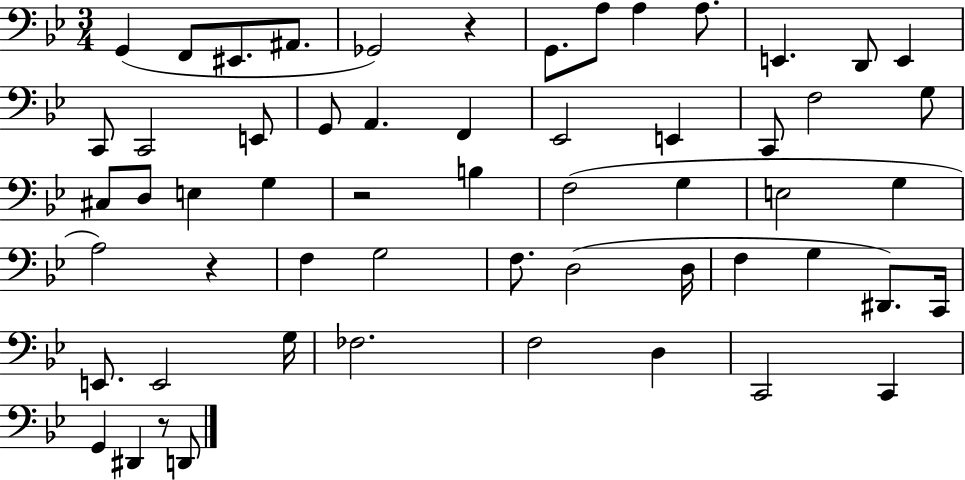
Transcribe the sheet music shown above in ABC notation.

X:1
T:
M:3/4
L:1/8
K:Bb clef=bass
(G,,2 F,, ^E,,3/2 ^A,,3/2 | _G,,4) z2 | G,,3/2 A, A,2 A,3/2 | =E,,3 D,, =E,,2 |
C,, C,,4 =E,, | G,, A,,3 F,,2 | E,,4 =E,,2 | C,, F,4 G, |
^C, D, =E,2 G,2 | z4 =B,2 | (F,4 G,2 | =E,4 G,2 |
A,4) z2 | F,2 G,4 | F,3/2 (D,4 D,/2 | F,2 G,2 ^D,,3/2) C,,/2 |
=E,,3/2 =E,,4 G,/2 | _F,6 | F,4 D,2 | C,,4 C,,2 |
G,,2 ^D,,2 z =D,, |]